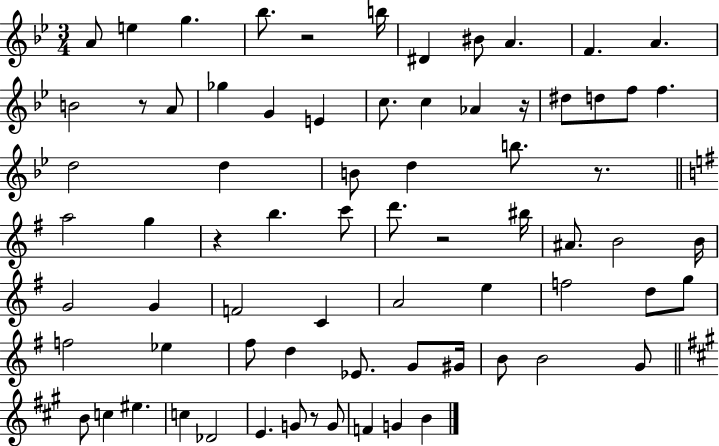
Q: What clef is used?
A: treble